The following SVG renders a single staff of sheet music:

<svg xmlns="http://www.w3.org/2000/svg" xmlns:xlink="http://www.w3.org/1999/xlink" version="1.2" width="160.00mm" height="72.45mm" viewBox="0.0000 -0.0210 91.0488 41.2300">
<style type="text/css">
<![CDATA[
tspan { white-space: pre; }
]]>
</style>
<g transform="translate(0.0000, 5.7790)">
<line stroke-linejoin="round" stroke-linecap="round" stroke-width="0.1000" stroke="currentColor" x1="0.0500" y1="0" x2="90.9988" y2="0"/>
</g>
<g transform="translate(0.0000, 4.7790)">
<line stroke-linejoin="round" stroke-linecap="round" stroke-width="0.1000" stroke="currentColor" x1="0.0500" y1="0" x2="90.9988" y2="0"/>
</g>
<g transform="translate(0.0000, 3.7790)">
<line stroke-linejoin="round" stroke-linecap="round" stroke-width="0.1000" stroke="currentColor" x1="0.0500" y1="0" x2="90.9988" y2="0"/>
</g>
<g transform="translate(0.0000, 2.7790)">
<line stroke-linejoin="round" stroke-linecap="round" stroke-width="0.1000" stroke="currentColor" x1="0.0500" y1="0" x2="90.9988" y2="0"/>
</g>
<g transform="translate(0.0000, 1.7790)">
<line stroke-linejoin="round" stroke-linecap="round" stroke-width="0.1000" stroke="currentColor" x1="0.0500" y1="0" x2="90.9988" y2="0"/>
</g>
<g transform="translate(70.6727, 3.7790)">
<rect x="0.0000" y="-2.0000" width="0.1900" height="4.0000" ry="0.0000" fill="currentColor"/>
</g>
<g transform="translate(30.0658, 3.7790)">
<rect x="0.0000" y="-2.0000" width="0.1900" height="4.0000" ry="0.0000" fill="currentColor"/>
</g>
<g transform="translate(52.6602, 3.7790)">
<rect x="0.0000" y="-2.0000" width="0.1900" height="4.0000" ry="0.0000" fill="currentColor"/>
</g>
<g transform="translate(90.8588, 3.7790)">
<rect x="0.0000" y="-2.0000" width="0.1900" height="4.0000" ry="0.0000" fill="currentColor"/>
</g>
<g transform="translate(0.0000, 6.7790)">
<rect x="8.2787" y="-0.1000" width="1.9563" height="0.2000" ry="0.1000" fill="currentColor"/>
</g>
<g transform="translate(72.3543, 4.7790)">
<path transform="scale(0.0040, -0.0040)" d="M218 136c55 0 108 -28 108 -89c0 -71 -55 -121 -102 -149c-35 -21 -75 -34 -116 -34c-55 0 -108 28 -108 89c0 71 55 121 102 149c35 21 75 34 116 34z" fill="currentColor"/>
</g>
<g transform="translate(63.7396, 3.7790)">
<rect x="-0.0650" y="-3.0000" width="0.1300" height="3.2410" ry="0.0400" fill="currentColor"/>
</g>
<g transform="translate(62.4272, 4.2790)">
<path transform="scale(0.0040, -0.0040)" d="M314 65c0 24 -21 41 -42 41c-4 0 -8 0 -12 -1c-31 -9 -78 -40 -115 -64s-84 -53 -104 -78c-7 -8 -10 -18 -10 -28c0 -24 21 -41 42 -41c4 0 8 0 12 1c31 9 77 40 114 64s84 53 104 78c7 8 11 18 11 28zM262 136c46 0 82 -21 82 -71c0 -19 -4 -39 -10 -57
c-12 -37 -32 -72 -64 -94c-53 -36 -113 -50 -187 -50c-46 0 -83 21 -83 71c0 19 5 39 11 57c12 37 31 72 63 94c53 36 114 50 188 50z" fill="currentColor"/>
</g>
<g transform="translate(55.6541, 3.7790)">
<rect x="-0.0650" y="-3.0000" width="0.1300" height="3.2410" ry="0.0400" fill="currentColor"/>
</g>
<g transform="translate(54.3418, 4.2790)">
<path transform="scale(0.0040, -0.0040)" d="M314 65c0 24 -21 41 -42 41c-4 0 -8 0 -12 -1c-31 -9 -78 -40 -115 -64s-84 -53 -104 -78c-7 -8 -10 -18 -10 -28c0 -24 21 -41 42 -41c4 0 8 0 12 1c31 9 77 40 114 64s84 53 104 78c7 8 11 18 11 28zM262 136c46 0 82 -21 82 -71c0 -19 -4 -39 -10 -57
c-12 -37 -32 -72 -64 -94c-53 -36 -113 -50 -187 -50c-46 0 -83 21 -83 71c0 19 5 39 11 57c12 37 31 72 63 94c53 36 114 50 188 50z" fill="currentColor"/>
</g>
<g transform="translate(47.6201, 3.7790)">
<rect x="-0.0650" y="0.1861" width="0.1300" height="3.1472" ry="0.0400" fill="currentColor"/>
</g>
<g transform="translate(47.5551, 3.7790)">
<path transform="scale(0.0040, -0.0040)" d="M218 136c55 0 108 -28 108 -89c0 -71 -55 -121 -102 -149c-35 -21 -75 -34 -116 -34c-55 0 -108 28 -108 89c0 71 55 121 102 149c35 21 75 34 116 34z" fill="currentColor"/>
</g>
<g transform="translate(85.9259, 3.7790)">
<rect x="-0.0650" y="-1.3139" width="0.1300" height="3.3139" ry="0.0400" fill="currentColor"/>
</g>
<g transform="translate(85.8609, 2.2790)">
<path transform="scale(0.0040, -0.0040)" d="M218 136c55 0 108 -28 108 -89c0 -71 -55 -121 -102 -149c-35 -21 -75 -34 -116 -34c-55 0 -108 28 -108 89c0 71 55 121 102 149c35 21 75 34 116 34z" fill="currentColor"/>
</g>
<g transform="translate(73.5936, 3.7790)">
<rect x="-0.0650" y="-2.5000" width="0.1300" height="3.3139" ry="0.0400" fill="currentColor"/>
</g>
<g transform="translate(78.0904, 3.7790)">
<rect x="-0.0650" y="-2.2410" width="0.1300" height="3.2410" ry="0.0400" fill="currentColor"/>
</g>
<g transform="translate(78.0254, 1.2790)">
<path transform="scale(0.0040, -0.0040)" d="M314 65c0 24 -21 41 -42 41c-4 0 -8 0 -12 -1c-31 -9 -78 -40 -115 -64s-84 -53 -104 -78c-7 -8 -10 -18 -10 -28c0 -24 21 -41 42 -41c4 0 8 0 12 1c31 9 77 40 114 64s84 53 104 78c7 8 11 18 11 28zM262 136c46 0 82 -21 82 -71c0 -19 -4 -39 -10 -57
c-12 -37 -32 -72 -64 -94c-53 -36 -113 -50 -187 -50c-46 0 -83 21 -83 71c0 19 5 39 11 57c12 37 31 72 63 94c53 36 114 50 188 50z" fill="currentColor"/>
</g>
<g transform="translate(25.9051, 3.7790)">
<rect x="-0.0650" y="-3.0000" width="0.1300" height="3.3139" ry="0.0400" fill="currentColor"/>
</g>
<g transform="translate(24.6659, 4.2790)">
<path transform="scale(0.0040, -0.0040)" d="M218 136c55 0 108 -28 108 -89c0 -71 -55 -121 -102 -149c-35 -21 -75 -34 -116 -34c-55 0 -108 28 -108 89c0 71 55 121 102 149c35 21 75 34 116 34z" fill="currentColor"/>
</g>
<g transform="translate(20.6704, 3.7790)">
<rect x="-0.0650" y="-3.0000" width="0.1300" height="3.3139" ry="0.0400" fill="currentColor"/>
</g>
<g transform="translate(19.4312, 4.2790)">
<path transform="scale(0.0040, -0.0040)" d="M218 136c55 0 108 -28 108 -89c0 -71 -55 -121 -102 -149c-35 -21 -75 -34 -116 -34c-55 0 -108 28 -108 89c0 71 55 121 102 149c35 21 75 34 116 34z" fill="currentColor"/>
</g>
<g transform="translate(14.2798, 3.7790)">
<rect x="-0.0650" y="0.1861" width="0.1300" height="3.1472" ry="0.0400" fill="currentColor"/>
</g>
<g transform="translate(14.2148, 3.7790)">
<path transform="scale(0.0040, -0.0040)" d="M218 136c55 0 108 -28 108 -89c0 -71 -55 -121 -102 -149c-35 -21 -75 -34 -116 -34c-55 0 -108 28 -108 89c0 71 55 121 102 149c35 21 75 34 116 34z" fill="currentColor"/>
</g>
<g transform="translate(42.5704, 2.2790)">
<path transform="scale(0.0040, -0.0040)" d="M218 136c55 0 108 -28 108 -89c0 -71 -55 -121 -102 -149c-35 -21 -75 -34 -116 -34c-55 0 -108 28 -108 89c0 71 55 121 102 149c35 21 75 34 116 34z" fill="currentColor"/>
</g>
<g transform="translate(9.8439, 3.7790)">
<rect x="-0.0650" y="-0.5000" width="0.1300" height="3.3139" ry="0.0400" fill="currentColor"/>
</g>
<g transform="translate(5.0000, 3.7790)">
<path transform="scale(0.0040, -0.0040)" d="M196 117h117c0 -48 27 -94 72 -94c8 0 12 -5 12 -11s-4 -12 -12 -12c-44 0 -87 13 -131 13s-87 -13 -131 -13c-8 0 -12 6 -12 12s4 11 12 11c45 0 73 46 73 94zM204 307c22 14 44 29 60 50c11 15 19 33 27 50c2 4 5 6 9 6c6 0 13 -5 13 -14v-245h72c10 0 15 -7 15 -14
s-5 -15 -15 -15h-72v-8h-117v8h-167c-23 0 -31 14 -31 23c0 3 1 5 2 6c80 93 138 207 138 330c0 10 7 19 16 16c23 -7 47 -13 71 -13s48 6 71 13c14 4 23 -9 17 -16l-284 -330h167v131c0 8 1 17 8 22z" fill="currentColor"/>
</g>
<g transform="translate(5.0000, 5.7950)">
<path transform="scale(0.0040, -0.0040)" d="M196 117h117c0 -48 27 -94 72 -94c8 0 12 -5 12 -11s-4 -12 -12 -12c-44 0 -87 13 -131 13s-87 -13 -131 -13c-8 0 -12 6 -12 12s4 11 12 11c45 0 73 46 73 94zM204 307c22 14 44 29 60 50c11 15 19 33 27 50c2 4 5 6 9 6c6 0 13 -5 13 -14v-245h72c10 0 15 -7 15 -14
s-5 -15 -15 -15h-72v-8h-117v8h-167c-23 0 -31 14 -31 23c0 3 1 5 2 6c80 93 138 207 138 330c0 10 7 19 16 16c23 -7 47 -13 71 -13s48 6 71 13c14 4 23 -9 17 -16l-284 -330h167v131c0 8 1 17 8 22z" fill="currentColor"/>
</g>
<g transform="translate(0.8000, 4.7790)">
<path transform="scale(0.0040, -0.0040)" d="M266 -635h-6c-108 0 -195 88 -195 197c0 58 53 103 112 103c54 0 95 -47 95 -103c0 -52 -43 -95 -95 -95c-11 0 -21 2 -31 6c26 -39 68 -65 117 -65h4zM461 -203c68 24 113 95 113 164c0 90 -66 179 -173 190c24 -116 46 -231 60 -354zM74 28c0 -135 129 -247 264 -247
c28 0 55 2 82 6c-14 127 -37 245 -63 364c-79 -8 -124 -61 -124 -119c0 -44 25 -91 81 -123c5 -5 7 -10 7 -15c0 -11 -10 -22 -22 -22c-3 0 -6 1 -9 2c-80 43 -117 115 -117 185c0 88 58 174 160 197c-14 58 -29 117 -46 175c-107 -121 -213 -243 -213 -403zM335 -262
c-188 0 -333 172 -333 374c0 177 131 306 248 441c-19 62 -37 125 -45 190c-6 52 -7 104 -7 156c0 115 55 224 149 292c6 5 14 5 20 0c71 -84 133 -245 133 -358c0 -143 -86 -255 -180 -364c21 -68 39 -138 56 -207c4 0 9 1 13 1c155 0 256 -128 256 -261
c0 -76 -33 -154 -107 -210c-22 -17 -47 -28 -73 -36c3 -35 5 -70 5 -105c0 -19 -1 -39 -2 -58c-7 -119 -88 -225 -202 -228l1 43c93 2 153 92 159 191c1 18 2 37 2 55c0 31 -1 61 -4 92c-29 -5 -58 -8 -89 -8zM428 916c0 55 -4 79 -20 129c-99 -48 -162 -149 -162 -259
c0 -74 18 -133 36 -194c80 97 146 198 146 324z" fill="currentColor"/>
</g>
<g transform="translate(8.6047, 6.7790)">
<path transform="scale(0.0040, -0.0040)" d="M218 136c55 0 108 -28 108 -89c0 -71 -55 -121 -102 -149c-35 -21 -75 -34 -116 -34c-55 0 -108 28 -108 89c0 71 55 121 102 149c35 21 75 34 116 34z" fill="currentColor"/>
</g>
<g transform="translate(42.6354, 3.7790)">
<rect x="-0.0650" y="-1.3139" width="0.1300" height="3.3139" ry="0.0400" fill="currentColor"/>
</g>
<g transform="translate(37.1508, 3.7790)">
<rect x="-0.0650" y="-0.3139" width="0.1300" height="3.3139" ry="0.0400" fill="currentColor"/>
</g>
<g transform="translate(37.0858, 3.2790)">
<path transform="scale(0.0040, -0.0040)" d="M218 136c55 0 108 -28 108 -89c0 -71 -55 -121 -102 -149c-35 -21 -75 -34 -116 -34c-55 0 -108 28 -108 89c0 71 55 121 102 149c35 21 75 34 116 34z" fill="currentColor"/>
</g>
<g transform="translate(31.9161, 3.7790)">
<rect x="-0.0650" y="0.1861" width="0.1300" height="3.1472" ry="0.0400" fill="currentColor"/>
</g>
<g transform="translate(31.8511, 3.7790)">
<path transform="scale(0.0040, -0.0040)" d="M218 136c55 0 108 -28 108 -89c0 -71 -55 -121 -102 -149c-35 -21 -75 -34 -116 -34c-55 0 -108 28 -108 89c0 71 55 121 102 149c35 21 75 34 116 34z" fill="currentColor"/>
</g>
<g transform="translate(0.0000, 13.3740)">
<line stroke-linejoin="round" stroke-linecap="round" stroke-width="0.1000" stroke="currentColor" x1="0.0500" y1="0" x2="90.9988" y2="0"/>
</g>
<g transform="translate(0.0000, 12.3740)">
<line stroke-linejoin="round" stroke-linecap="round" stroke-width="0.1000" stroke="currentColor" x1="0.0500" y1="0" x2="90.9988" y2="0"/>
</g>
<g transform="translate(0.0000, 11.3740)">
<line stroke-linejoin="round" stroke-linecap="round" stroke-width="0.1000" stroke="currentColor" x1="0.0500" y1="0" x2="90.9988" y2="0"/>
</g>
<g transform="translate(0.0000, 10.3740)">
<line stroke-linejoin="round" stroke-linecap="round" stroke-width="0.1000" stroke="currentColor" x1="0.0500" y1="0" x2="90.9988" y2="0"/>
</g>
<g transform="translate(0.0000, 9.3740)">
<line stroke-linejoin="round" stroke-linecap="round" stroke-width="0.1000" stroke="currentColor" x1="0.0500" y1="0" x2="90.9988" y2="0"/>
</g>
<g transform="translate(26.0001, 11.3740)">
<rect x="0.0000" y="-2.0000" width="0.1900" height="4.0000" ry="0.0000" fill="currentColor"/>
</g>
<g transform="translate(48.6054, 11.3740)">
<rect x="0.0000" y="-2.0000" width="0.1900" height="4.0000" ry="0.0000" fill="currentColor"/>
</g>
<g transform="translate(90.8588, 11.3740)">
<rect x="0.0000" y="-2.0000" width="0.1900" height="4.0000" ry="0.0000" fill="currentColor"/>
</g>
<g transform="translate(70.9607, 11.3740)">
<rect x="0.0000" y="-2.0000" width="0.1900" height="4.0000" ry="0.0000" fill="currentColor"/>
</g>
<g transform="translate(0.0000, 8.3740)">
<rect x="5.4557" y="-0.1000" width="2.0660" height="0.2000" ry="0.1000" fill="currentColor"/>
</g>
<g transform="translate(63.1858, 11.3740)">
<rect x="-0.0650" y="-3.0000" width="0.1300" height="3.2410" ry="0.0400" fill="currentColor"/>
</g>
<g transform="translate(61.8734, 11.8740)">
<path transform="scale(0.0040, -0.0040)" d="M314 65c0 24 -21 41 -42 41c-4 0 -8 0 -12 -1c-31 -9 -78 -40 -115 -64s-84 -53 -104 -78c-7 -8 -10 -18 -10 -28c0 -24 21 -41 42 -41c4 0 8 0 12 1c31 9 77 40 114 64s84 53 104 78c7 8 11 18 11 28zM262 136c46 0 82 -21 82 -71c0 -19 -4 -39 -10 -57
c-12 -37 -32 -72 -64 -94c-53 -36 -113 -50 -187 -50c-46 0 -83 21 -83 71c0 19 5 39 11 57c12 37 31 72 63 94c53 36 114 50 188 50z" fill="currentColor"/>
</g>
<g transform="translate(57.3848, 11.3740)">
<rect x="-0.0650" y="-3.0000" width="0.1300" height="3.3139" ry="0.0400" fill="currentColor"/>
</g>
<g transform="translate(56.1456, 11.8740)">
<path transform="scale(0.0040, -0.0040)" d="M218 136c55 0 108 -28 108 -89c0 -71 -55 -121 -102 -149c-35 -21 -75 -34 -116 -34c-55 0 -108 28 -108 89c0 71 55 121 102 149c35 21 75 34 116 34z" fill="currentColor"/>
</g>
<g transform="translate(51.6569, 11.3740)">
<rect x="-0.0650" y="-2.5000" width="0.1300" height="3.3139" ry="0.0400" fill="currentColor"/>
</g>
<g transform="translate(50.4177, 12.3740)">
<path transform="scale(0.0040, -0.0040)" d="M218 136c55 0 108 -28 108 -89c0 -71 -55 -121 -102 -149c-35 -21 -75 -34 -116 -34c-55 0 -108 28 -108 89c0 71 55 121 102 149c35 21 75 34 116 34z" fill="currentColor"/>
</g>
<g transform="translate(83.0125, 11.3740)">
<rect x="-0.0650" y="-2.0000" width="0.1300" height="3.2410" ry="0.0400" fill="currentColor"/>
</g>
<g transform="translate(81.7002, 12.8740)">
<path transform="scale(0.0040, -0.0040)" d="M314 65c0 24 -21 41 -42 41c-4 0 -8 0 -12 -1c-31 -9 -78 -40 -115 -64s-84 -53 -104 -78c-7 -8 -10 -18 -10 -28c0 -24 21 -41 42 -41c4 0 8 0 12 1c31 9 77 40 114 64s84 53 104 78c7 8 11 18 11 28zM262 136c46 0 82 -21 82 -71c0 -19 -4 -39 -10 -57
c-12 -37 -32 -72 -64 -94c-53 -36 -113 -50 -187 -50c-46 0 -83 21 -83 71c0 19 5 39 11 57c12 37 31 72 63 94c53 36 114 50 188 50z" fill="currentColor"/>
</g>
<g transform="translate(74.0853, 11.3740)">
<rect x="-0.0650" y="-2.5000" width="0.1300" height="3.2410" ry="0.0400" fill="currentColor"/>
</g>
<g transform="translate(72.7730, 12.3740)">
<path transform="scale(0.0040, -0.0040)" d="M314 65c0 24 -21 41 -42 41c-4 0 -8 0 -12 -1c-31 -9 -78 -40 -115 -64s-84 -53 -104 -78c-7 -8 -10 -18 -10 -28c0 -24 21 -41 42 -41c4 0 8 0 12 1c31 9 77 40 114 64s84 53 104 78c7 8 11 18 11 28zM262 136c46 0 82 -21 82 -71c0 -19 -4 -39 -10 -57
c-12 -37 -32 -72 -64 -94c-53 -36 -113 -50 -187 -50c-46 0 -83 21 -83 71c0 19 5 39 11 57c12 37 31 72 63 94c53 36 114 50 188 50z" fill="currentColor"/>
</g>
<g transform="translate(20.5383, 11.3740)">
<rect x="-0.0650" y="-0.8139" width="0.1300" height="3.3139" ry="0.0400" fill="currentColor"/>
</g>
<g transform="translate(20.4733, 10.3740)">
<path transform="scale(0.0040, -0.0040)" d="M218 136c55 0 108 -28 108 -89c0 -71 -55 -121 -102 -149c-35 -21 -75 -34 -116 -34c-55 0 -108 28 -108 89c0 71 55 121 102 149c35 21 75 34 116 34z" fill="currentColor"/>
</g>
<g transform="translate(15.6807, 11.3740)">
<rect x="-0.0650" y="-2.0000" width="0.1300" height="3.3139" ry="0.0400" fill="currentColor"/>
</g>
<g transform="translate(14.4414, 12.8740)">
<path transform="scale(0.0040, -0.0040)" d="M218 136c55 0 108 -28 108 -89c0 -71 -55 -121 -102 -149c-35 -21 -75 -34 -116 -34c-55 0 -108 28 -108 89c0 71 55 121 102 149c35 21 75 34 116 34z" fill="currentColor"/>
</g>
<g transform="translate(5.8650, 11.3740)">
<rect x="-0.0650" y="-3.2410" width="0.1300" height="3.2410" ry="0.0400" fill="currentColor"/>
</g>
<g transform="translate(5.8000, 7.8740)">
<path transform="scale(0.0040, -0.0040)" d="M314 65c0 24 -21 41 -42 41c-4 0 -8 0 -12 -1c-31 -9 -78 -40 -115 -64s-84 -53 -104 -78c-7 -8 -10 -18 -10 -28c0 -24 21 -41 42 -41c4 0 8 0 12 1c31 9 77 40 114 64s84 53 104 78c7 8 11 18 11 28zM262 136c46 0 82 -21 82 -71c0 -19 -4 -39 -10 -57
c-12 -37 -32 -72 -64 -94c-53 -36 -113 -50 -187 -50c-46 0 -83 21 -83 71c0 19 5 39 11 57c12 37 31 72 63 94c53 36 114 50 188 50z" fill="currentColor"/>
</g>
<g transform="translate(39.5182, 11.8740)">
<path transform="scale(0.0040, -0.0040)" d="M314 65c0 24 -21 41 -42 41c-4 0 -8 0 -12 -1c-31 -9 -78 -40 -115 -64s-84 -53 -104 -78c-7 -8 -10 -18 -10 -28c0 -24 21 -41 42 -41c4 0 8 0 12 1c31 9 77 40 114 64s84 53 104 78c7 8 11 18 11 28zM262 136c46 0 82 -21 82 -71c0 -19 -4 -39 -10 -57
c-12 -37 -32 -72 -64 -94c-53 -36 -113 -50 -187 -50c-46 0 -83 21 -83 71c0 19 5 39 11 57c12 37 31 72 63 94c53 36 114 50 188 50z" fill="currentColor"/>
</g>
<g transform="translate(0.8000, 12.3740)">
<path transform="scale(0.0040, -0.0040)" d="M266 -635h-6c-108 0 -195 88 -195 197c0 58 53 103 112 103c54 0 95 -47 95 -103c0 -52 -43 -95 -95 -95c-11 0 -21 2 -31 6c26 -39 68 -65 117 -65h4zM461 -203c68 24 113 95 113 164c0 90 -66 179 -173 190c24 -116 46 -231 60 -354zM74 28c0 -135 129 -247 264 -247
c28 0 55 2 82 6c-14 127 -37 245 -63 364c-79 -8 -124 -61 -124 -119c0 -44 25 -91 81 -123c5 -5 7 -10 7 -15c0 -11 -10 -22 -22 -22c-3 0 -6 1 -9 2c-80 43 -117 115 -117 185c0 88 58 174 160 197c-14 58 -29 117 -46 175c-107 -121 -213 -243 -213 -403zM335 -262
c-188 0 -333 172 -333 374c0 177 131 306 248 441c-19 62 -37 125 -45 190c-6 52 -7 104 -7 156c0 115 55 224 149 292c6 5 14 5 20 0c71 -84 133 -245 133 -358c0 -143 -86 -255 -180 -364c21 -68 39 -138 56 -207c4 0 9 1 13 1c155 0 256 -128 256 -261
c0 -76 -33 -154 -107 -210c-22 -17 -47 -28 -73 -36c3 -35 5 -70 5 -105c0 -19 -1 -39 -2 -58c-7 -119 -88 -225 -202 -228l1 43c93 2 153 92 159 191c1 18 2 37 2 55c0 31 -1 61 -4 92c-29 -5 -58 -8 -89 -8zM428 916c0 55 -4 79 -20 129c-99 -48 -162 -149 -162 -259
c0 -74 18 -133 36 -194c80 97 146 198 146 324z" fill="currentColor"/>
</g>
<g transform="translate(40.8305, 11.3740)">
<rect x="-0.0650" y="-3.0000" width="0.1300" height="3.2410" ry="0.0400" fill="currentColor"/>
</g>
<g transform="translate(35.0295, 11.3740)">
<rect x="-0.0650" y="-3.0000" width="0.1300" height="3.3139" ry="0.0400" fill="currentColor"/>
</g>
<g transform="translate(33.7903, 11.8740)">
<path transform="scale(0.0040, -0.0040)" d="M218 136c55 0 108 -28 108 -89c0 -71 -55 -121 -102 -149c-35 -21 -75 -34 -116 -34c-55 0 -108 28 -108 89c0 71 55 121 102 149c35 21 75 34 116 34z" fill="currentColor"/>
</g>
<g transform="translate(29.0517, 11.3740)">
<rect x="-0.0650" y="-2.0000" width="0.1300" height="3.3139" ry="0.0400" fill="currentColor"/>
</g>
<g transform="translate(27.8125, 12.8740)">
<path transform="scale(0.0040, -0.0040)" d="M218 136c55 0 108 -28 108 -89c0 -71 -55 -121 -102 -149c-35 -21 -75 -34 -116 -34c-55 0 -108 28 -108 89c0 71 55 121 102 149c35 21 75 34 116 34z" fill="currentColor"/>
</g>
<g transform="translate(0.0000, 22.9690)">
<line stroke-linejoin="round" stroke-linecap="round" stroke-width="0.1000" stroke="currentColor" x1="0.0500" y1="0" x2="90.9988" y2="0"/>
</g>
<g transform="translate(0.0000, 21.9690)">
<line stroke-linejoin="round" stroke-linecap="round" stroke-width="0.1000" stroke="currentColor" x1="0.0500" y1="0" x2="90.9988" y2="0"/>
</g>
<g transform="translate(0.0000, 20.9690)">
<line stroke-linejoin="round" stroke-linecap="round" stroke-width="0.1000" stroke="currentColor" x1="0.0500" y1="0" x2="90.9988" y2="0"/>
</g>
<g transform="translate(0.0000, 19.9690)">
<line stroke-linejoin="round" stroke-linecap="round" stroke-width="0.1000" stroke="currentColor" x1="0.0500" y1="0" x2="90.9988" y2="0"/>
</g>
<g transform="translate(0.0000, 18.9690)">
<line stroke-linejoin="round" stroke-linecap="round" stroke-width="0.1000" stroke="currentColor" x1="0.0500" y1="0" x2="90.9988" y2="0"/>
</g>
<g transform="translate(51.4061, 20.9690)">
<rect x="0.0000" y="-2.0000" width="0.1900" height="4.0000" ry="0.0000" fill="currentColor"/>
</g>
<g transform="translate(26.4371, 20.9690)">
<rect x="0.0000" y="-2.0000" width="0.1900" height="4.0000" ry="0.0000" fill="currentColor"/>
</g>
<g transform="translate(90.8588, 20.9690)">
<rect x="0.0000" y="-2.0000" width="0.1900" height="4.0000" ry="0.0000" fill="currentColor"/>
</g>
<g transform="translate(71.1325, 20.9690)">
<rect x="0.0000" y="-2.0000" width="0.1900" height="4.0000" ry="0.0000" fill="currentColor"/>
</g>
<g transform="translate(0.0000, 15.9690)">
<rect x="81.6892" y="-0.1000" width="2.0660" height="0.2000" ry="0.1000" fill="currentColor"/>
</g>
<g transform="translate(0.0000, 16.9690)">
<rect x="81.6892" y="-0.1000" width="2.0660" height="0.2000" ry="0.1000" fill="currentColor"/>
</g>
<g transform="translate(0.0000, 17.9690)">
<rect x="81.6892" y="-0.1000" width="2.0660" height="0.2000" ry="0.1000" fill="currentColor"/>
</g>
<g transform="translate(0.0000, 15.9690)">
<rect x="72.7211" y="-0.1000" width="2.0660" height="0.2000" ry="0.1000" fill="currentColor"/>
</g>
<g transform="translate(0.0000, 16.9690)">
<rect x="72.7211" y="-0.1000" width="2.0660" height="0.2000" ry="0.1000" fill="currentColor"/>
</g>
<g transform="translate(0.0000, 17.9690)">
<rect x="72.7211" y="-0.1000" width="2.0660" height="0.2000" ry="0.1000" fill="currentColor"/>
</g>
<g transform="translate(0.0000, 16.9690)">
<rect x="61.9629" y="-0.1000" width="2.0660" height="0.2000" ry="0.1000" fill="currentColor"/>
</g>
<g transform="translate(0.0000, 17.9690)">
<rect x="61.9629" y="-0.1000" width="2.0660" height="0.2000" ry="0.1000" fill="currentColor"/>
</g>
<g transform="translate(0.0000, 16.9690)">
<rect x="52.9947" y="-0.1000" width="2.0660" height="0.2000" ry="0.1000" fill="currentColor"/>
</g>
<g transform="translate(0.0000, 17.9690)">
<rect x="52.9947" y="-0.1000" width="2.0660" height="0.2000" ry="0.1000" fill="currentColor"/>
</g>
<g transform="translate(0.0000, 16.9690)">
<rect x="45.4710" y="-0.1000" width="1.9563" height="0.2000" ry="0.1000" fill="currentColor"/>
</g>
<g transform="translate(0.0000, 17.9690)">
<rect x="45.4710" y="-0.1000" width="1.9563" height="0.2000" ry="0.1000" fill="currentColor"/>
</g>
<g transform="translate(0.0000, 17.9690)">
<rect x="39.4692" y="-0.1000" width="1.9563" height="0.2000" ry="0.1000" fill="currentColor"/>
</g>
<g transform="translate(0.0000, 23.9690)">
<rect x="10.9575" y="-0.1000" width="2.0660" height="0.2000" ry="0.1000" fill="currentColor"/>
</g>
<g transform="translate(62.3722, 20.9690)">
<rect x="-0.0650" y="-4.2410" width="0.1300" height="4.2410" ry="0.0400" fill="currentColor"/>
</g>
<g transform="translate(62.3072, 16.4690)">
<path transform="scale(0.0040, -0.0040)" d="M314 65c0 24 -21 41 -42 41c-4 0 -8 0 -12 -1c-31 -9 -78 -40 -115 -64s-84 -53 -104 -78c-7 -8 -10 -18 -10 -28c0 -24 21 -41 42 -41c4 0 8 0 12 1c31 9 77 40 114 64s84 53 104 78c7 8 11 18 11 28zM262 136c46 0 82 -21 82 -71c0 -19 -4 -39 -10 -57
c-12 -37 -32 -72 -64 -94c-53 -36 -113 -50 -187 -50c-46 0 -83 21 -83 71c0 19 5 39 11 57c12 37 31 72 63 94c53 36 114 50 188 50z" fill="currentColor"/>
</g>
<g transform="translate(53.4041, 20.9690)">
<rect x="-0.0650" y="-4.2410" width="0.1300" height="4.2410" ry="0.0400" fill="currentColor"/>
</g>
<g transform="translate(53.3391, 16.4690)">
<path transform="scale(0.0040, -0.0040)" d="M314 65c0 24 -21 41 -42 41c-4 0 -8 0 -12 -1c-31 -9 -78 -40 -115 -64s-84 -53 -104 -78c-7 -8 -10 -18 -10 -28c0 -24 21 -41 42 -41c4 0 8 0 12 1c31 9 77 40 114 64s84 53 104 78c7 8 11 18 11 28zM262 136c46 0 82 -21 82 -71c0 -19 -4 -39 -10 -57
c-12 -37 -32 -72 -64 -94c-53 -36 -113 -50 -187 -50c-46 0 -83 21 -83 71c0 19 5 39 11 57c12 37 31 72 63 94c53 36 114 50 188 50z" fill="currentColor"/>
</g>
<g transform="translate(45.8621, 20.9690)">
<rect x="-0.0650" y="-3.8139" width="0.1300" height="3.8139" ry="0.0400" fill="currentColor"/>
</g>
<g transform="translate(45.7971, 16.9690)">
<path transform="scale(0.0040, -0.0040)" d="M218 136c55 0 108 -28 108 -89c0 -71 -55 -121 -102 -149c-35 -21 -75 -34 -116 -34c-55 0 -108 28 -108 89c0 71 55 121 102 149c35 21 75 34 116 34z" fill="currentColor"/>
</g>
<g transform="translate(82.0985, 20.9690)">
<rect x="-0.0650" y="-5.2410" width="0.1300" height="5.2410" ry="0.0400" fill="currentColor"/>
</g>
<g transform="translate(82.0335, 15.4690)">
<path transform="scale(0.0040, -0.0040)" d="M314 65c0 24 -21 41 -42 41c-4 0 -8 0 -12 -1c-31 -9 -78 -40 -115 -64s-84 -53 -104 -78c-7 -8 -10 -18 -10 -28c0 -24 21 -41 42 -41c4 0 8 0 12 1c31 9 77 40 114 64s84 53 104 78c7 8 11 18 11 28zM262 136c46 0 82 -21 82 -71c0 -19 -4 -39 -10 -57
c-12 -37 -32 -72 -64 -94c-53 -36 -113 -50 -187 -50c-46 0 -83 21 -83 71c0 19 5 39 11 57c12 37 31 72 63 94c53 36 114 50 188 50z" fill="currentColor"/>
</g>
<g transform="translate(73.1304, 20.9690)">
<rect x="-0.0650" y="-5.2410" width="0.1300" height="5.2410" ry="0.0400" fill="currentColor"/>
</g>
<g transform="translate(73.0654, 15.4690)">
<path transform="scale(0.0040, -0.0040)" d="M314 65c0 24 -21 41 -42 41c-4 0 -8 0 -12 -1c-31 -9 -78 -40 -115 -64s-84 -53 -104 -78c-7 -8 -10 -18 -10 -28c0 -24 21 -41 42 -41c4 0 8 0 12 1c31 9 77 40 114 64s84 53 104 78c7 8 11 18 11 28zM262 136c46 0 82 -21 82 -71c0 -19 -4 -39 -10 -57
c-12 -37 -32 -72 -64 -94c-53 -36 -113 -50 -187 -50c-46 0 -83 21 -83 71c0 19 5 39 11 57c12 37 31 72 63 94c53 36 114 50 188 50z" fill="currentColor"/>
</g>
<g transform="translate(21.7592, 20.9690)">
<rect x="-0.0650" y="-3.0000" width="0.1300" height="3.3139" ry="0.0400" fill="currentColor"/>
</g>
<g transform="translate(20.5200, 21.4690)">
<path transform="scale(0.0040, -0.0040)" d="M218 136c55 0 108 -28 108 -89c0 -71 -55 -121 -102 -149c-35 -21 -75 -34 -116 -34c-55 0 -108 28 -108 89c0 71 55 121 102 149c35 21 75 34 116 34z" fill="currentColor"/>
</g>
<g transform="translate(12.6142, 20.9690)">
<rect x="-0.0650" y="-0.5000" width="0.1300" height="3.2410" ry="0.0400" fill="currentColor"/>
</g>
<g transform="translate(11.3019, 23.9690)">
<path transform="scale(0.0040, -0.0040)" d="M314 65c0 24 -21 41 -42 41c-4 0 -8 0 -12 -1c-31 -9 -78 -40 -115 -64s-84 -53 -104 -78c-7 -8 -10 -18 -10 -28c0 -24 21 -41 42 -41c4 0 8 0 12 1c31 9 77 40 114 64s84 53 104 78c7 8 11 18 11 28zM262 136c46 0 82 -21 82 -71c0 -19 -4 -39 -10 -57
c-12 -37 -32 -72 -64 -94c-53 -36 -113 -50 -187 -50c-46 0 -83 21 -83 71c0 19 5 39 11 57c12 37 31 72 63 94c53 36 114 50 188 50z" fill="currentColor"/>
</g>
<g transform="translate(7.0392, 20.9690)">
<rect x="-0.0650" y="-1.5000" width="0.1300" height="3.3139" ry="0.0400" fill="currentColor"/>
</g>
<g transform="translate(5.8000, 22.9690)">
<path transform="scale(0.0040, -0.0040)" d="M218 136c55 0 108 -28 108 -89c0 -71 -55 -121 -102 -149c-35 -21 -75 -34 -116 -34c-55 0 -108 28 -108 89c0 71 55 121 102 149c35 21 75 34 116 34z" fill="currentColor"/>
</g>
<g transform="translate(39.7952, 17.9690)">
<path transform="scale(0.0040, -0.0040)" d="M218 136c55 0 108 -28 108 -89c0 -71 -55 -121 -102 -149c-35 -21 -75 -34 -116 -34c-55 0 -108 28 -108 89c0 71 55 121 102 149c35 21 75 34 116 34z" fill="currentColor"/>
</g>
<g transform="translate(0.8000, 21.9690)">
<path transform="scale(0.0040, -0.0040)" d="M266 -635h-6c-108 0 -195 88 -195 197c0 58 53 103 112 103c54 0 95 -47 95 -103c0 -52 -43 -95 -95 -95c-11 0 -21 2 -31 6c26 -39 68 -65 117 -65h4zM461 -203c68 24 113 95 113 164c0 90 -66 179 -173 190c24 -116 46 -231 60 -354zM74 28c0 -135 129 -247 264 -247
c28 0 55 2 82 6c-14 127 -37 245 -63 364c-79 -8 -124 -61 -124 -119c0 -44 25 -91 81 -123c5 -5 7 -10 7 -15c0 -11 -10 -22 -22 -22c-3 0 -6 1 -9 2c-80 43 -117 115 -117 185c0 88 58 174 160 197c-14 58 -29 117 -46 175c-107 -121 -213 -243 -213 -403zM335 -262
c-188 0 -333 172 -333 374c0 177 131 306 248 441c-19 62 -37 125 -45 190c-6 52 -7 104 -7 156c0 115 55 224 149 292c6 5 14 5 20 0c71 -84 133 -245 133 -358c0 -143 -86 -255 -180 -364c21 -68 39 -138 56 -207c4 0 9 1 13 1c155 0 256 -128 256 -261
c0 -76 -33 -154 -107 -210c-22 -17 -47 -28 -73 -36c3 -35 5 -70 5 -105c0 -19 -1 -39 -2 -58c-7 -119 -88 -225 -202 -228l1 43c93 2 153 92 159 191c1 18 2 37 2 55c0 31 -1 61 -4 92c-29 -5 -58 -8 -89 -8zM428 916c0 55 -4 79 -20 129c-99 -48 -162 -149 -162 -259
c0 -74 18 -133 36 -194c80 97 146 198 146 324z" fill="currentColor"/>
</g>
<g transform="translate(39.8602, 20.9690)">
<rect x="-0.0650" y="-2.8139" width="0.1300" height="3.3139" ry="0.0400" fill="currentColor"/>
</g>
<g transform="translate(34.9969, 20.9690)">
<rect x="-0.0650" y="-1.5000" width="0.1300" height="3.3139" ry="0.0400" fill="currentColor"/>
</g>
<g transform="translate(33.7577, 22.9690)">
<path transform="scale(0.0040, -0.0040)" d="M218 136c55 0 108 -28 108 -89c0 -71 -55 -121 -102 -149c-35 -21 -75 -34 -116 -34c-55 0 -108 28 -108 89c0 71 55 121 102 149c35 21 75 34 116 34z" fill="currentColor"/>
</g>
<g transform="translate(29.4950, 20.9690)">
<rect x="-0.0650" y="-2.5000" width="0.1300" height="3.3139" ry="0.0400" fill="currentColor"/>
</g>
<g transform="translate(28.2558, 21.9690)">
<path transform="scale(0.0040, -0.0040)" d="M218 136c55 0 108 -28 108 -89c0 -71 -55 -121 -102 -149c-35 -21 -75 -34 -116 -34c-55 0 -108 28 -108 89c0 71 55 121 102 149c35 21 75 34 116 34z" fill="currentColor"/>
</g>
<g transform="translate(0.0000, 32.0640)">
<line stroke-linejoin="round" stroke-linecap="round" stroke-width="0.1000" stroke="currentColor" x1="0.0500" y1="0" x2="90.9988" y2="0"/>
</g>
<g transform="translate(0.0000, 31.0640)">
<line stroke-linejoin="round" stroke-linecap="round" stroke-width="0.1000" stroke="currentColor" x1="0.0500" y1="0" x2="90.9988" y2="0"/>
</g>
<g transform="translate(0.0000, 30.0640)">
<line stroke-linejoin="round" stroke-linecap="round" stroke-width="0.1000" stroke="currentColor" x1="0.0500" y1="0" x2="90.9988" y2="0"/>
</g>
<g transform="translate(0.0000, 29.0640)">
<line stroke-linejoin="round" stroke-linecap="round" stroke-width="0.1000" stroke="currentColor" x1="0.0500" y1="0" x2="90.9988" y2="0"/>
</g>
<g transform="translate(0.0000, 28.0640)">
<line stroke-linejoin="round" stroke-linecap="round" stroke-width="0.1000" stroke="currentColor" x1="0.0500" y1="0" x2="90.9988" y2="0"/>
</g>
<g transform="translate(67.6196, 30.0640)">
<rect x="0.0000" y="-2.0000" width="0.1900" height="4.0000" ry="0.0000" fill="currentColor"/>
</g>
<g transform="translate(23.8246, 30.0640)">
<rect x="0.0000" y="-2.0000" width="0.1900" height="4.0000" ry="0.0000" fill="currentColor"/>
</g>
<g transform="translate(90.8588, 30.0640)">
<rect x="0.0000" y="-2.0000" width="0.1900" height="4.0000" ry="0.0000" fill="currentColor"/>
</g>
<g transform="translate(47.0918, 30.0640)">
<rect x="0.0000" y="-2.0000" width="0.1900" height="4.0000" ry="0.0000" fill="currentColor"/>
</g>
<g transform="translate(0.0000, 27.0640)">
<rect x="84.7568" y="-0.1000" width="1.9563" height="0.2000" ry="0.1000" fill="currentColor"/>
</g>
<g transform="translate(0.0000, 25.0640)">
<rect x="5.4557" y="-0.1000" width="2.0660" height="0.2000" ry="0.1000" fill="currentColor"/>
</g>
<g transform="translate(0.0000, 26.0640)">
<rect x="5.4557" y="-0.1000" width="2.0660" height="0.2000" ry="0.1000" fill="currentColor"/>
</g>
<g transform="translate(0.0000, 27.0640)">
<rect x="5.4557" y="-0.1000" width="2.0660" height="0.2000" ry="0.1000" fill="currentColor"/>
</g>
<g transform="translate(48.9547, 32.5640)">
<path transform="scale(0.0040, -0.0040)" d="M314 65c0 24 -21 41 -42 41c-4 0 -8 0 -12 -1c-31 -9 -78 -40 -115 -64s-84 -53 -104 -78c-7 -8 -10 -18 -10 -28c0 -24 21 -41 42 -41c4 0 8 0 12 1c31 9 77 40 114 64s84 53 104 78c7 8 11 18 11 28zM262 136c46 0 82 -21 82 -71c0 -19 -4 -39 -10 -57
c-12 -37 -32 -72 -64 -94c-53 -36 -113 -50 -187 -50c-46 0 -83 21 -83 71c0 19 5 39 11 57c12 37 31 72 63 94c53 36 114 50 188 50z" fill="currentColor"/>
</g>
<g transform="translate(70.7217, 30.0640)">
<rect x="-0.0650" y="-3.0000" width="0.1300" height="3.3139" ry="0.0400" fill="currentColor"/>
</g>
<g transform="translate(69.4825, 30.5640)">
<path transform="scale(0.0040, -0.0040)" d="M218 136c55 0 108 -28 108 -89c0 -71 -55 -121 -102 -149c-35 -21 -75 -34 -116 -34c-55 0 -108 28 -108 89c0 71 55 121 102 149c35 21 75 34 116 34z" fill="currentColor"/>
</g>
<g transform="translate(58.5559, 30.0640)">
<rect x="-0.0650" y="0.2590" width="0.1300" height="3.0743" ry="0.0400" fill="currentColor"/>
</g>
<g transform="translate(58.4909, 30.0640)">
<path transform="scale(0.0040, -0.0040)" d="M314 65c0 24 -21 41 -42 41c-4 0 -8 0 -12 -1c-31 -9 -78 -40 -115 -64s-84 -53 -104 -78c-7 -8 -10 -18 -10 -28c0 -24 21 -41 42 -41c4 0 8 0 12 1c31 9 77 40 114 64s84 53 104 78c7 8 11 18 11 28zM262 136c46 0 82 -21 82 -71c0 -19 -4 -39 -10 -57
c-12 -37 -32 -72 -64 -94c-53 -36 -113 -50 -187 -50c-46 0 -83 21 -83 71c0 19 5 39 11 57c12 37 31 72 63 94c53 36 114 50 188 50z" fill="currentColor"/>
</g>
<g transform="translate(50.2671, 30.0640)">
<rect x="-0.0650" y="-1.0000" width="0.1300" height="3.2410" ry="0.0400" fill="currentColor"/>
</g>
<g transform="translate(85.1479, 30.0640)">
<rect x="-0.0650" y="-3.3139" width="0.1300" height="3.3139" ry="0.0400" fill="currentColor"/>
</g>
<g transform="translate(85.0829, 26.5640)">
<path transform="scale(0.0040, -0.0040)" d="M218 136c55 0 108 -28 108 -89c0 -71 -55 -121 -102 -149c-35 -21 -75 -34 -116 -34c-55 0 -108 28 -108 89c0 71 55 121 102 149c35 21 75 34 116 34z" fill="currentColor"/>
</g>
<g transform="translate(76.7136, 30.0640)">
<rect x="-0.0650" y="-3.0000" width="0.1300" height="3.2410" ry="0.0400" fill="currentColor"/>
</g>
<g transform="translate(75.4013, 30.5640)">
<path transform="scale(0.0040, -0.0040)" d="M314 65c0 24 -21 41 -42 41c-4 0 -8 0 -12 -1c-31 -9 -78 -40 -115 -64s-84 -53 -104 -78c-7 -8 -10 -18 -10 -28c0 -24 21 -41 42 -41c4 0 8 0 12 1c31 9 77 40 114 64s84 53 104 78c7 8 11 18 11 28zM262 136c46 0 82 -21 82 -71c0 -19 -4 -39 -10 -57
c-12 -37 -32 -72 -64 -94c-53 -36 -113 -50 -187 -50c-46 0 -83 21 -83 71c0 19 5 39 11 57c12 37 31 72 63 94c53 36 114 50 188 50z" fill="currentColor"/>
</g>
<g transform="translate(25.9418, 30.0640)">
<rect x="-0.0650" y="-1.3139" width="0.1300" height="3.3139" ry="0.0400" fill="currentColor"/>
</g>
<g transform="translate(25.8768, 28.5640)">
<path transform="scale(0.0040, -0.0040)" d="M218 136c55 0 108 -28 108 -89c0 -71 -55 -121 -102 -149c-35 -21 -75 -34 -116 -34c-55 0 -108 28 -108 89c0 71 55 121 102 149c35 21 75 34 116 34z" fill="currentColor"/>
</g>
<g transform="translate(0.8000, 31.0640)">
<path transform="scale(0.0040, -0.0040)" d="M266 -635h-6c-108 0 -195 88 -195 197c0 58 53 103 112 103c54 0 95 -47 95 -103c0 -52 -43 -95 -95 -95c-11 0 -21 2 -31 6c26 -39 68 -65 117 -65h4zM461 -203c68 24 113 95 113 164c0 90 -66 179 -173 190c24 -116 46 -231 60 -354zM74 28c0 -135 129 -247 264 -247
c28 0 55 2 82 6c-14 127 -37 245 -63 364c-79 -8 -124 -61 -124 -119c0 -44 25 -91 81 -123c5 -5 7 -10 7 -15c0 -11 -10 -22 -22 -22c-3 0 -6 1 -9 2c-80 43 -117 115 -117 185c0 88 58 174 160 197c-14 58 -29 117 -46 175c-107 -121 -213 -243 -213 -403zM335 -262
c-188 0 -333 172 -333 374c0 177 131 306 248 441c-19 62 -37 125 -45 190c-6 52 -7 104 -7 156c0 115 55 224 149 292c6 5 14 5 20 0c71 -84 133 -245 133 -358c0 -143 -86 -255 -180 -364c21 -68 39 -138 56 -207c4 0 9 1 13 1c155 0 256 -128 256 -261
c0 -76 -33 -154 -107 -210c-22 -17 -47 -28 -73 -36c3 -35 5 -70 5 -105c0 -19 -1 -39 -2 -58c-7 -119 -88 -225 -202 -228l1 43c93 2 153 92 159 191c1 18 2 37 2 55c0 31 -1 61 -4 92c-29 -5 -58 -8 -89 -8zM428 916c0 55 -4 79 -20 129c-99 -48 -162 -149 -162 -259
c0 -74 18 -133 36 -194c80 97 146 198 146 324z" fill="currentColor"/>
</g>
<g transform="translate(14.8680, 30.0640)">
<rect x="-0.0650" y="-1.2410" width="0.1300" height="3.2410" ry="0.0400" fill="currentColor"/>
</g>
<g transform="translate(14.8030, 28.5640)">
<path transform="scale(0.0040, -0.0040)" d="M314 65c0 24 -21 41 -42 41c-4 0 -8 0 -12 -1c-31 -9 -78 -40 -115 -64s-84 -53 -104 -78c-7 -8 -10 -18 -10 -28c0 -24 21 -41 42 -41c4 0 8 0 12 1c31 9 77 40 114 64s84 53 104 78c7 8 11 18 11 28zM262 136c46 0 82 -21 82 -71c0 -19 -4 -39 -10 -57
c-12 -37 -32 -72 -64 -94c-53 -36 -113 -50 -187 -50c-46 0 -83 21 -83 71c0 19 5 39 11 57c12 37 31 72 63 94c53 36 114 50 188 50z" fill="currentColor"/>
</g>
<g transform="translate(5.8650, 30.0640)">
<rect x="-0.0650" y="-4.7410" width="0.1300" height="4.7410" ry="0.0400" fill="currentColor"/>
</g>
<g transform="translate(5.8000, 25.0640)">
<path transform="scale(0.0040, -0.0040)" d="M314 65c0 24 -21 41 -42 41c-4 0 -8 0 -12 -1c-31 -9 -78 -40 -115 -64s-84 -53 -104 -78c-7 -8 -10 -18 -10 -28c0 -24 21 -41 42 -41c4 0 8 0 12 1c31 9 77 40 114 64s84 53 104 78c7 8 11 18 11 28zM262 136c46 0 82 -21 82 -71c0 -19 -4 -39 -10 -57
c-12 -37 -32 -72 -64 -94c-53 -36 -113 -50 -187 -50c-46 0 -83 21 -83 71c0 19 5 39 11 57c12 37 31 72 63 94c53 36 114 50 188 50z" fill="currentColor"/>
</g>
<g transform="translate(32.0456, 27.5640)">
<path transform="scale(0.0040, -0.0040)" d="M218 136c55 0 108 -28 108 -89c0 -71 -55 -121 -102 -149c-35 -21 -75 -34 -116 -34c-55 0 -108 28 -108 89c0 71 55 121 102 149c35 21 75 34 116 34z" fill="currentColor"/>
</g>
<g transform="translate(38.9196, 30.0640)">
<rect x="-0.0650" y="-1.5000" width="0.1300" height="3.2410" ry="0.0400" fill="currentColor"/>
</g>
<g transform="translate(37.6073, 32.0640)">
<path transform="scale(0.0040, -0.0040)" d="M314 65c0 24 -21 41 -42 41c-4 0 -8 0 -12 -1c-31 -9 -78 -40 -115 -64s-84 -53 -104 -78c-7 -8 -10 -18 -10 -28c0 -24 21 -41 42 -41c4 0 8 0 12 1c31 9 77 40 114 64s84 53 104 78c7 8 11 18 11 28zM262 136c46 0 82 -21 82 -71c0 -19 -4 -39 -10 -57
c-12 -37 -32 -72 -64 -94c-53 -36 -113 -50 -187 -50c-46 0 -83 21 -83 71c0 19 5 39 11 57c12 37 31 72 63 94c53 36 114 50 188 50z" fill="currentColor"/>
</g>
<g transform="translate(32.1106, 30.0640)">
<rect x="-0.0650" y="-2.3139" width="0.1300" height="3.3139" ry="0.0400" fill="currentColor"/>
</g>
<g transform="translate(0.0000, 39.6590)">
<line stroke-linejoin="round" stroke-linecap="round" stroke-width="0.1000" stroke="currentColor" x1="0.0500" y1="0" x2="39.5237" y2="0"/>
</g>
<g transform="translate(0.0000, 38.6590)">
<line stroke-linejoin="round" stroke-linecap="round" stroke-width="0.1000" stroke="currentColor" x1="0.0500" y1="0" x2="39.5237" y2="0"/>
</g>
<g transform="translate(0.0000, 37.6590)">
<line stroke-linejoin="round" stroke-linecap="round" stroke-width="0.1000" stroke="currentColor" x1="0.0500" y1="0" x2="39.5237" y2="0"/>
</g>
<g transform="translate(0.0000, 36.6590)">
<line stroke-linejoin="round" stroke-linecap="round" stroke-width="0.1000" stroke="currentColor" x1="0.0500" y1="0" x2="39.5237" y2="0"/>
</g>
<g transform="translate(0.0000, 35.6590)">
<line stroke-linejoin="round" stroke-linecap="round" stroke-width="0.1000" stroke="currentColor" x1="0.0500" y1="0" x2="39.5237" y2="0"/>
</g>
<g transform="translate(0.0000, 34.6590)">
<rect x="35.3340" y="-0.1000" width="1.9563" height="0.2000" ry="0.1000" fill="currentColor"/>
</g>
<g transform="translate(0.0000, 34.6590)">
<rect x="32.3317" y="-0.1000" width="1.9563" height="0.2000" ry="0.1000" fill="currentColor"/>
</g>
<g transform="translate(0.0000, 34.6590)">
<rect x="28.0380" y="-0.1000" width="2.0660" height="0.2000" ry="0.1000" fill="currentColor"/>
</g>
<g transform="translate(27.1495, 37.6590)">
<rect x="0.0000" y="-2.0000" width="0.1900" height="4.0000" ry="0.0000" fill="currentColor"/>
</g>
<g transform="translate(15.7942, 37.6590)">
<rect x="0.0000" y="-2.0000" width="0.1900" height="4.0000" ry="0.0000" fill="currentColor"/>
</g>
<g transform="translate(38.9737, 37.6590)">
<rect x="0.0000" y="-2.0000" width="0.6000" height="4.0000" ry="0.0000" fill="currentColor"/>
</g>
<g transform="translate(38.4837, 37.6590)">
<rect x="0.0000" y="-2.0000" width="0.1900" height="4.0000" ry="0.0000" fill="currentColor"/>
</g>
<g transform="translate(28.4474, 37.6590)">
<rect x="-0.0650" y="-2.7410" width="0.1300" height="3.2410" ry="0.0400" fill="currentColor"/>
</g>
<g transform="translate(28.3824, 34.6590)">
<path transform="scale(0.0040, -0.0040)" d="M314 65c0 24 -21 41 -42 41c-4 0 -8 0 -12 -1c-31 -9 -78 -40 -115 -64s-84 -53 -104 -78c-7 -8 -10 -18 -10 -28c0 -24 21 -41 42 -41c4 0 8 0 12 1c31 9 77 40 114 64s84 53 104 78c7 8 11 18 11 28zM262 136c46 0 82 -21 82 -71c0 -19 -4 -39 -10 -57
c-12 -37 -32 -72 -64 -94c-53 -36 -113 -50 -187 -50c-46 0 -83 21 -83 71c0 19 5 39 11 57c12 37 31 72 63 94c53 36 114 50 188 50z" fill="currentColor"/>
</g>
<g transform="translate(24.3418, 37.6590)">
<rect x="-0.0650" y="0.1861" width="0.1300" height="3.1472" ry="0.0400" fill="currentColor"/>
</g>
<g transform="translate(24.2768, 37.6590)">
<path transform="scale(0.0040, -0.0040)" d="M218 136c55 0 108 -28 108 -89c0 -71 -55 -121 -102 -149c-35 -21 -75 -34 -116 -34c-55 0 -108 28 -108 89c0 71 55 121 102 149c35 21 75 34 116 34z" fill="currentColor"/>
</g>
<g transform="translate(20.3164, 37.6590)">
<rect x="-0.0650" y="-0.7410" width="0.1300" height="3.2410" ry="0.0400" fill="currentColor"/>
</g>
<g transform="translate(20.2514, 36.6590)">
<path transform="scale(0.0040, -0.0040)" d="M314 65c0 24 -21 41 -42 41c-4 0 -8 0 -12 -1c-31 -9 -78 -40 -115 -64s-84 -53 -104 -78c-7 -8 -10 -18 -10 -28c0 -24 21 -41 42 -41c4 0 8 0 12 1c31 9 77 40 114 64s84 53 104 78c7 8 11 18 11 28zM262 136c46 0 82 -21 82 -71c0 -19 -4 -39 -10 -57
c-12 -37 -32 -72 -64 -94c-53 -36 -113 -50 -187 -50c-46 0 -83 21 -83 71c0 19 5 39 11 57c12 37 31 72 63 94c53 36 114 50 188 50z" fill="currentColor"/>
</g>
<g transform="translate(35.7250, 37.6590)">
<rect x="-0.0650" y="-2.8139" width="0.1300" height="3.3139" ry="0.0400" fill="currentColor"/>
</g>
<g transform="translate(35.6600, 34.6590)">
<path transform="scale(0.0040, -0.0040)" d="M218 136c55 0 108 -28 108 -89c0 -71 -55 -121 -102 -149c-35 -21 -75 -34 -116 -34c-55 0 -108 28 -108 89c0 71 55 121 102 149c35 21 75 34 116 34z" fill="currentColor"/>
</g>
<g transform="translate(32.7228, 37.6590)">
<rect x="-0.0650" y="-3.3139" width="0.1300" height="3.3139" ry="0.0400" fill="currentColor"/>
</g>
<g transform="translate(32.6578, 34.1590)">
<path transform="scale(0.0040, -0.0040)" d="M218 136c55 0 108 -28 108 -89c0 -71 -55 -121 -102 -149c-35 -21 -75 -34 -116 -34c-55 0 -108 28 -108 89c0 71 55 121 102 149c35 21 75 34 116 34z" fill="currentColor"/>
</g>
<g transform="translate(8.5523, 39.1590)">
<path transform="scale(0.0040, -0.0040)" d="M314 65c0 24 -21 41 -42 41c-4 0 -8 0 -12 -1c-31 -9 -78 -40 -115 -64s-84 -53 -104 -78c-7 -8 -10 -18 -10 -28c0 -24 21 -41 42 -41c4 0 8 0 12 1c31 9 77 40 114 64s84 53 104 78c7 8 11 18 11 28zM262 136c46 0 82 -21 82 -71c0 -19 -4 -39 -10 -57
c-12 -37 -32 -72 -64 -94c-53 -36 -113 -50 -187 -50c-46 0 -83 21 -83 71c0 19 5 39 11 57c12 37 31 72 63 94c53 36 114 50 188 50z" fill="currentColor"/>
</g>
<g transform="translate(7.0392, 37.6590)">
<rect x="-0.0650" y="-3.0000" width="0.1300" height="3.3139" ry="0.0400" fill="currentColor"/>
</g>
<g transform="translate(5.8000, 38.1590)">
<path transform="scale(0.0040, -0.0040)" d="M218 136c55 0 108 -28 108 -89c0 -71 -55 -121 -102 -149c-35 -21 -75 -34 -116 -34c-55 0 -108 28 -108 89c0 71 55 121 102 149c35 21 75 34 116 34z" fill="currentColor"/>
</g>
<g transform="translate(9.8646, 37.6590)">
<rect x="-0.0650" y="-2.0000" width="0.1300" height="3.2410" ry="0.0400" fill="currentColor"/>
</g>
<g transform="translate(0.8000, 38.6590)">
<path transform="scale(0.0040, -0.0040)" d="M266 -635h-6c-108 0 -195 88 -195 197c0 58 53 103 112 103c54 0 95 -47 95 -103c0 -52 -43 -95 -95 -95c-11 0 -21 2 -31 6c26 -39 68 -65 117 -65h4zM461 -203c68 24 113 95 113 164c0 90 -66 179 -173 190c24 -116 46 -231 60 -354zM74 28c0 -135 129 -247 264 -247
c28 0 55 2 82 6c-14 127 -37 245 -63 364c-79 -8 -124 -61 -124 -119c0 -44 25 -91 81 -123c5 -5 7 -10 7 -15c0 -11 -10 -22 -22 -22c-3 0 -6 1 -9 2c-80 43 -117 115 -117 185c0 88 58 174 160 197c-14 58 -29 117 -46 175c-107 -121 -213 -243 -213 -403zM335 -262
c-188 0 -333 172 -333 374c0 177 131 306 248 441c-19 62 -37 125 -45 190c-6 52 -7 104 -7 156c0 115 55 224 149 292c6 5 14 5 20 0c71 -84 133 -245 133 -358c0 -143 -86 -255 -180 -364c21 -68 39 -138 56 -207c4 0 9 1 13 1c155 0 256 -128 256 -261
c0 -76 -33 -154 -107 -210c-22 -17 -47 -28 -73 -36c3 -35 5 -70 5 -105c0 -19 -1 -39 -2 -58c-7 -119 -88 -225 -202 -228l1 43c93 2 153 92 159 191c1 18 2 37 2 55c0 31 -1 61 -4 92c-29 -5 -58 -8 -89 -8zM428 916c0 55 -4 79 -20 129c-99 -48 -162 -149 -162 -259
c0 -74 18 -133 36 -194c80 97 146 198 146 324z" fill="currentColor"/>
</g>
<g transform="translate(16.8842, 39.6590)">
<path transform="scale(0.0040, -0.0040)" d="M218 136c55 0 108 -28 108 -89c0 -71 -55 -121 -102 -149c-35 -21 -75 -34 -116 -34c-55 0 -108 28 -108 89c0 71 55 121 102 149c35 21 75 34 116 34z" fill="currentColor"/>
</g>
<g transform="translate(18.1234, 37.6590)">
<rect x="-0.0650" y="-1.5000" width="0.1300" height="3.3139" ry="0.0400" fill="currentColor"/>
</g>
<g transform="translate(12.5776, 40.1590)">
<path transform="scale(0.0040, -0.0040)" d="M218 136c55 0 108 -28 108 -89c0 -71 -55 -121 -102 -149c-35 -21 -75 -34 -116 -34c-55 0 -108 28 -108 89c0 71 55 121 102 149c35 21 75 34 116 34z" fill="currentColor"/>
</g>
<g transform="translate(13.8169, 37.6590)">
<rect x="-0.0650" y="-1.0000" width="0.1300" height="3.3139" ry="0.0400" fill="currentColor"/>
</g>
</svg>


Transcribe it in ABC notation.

X:1
T:
M:4/4
L:1/8
K:C
C2 B2 A2 A2 | B2 c2 e2 B2 | A4 A4 | G2 g4 e2 |
b4 F2 d2 | F2 A2 A4 | G2 A2 A4 | G4 F4 |
E2 C4 A2 | G2 E2 a2 c'2 | d'4 d'4 | f'4 f'4 |
e'4 e4 | e2 g2 E4 | D4 B4 | A2 A4 b2 |
A2 F4 D2 | E2 d4 B2 | a4 b2 a2 |]